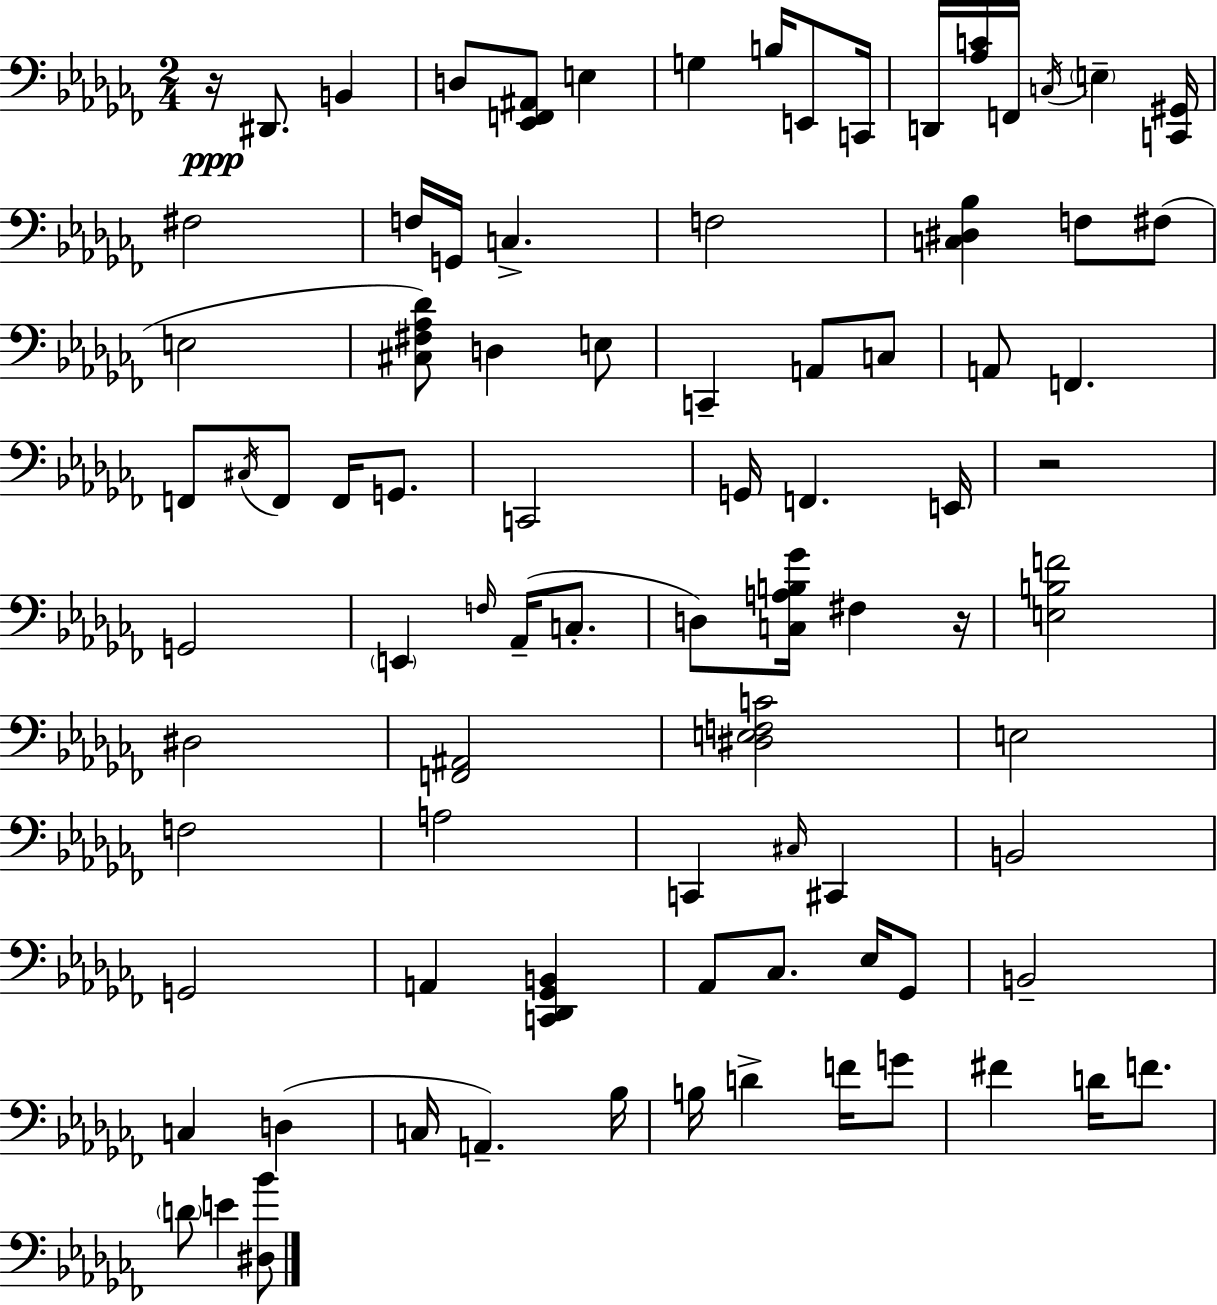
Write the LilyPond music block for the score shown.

{
  \clef bass
  \numericTimeSignature
  \time 2/4
  \key aes \minor
  r16\ppp dis,8. b,4 | d8 <ees, f, ais,>8 e4 | g4 b16 e,8 c,16 | d,16 <aes c'>16 f,16 \acciaccatura { c16 } \parenthesize e4-- <c, gis,>16 | \break fis2 | f16 g,16 c4.-> | f2 | <c dis bes>4 f8 fis8( | \break e2 | <cis fis aes des'>8) d4 e8 | c,4-- a,8 c8 | a,8 f,4. | \break f,8 \acciaccatura { cis16 } f,8 f,16 g,8. | c,2 | g,16 f,4. e,16 | r2 | \break g,2 | \parenthesize e,4 \grace { f16 }( aes,16-- c8.-. | d8) <c a b ges'>16 fis4 r16 | <e b f'>2 | \break dis2 | <f, ais,>2 | <dis e f c'>2 | e2 | \break f2 | a2 | c,4 \grace { cis16 } cis,4 | b,2 | \break g,2 | a,4 <c, des, ges, b,>4 | aes,8 ces8. ees16 ges,8 | b,2-- | \break c4 d4( | c16 a,4.--) bes16 | b16 d'4-> f'16 g'8 | fis'4 d'16 f'8. | \break \parenthesize d'8 e'4 <dis bes'>8 | \bar "|."
}